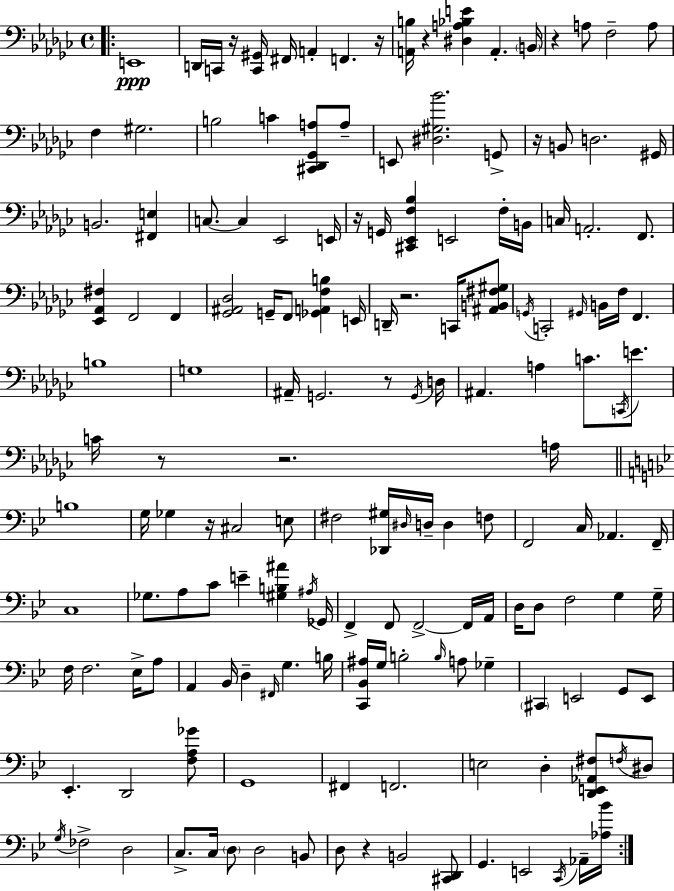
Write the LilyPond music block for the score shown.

{
  \clef bass
  \time 4/4
  \defaultTimeSignature
  \key ees \minor
  \repeat volta 2 { \bar ".|:" e,1\ppp | d,16 c,16 r16 <c, gis,>16 fis,16 a,4-. f,4. r16 | <a, b>16 r4 <dis a bes e'>4 a,4.-. \parenthesize b,16 | r4 a8 f2-- a8 | \break f4 gis2. | b2 c'4 <cis, des, ges, a>8 a8-- | e,8 <dis gis bes'>2. g,8-> | r16 b,8 d2. gis,16 | \break b,2. <fis, e>4 | c8.~ c4 ees,2 e,16 | r16 g,16 <cis, ees, f bes>4 e,2 f16-. b,16 | c16 a,2.-. f,8. | \break <ees, aes, fis>4 f,2 f,4 | <ges, ais, des>2 g,16-- f,8 <ges, a, f b>4 e,16 | d,16-- r2. c,16 <ais, b, fis gis>8 | \acciaccatura { g,16 } c,2-. \grace { gis,16 } b,16 f16 f,4. | \break b1 | g1 | ais,16-- g,2. r8 \acciaccatura { g,16 } d16 | ais,4. a4 c'8. \acciaccatura { c,16 } e'8. | \break c'16 r8 r2. a16 | \bar "||" \break \key g \minor b1 | g16 ges4 r16 cis2 e8 | fis2 <des, gis>16 \grace { dis16 } d16-- d4 f8 | f,2 c16 aes,4. f,16-- | \break c1 | ges8. a8 c'8 e'4-- <gis b ais'>4 \acciaccatura { ais16 } ges,16 | f,4-> f,8 f,2->~ f,16 a,16 | d16 d8 f2 g4 g16-- | \break f16 f2. ees16-> a8 | a,4 bes,16 d4-- \grace { fis,16 } g4. b16 | <c, bes, ais>16 g16 b2-. \grace { b16 } a8 ges4-- | \parenthesize cis,4 e,2 g,8 e,8 | \break ees,4.-. d,2 <f a ges'>8 | g,1 | fis,4 f,2. | e2 d4-. <d, e, aes, fis>8 \acciaccatura { f16 } dis8 | \break \acciaccatura { g16 } fes2-> d2 | c8.-> c16 \parenthesize d8 d2 b,8 | d8 r4 b,2 <cis, d,>8 | g,4. e,2 \acciaccatura { c,16 } aes,16-- <aes bes'>16 | \break }
}